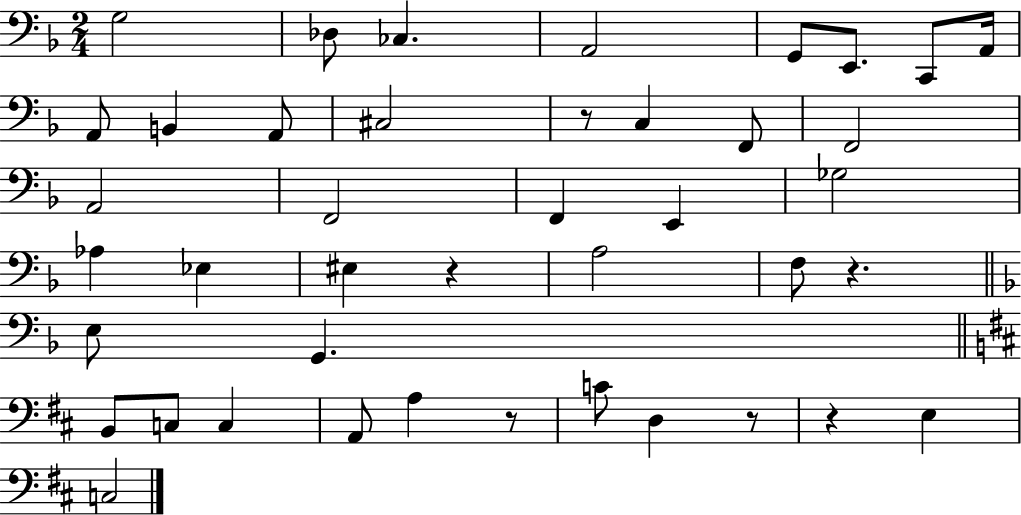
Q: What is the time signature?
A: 2/4